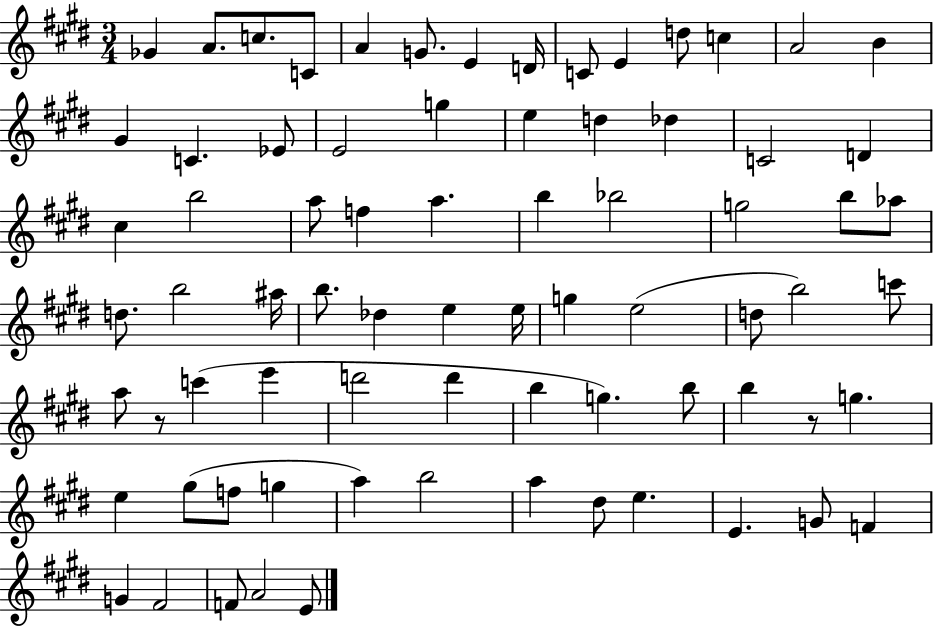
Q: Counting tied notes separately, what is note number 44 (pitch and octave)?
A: D5